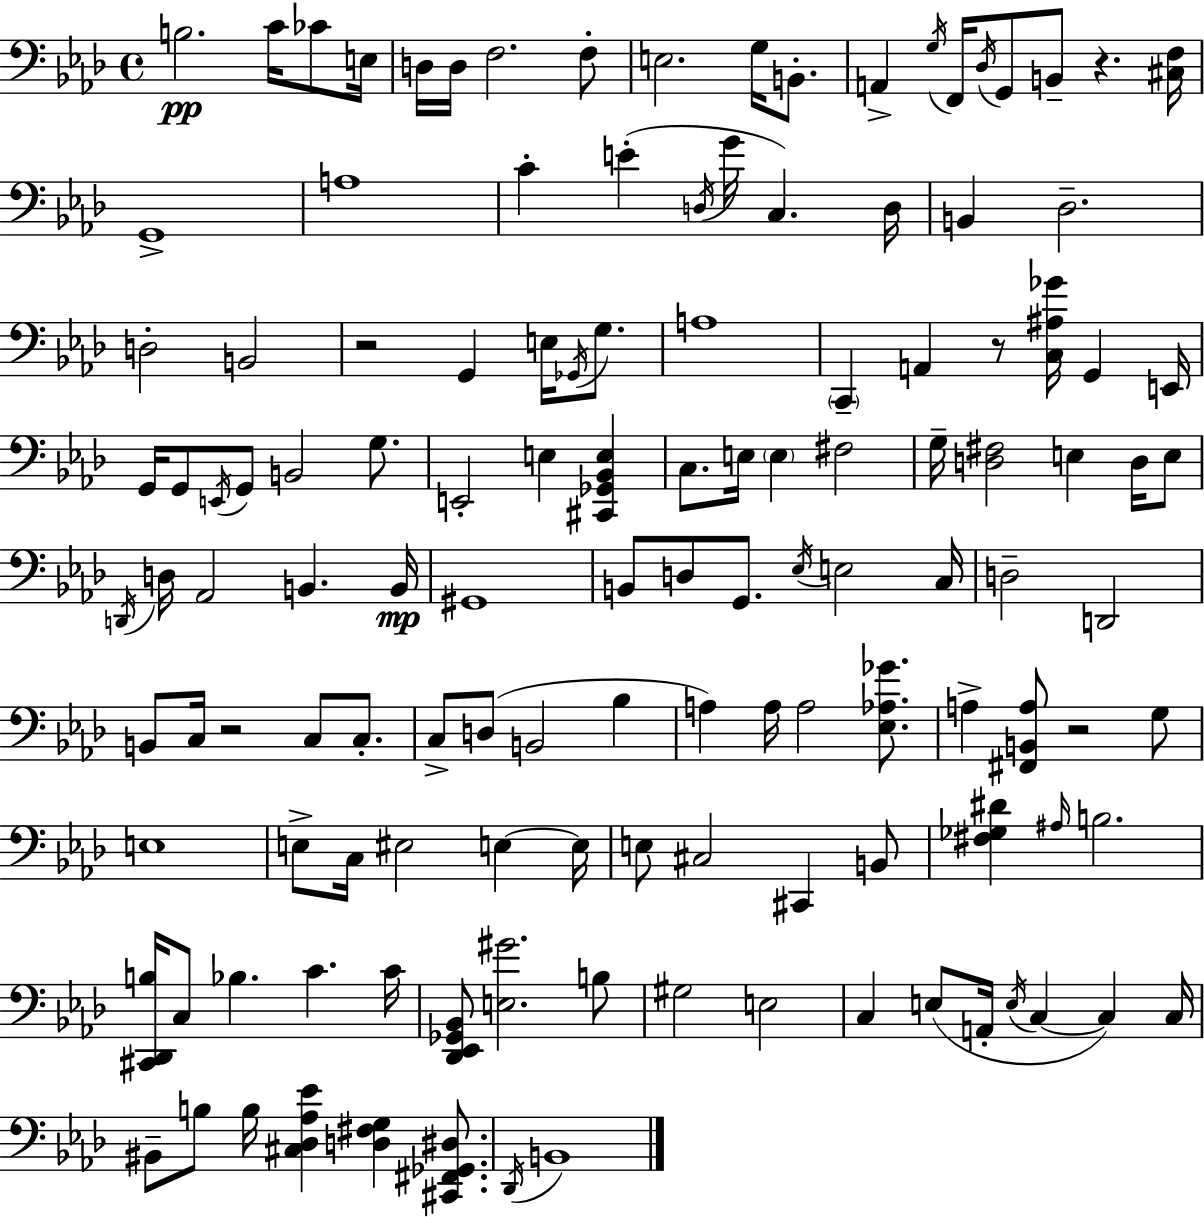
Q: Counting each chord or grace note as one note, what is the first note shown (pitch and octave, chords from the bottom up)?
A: B3